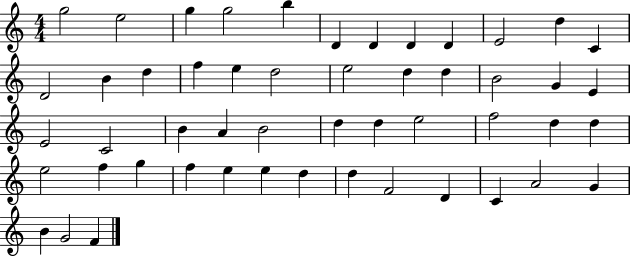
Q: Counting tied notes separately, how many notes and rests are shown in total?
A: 51